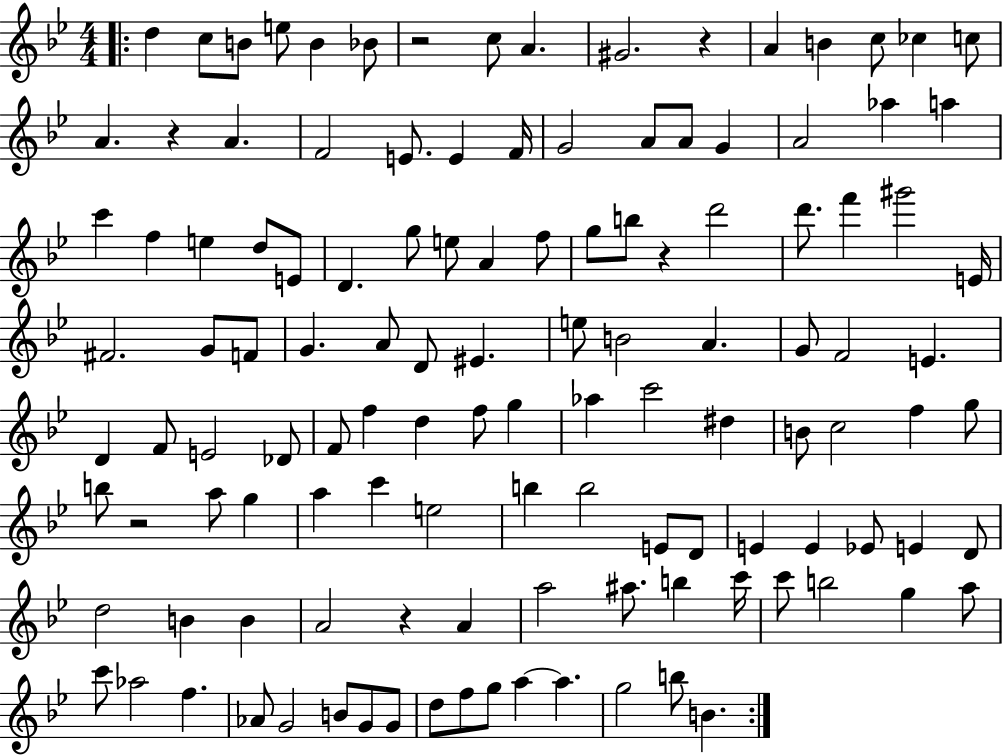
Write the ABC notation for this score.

X:1
T:
M:4/4
L:1/8
K:Bb
|: d2 c =B =e =B2 _B | z4 c A3 | ^G6 z2 | A2 =B2 c _c2 =c |
A3 z2 A3 | F4 =E3/2 =E2 F/2 | G4 A A G2 | A4 _a2 =a2 |
c'2 f2 =e2 d =E | D3 g =e A2 f | g =b z2 d'4 | d'3/2 f'2 ^g'4 =E/2 |
^F6 G =F | G3 A D ^E3 | =e =B4 A3 | G F4 =E3 |
D2 F =E4 _D | F f2 d2 f g2 | _a2 c'4 ^d2 | =B c4 f2 g |
=b z4 a g2 | a2 c'2 =e4 | =b2 =b4 =E D | =E2 =E2 _E =E2 D |
d4 =B2 =B2 | A4 z2 A2 | a4 ^a3/2 =b2 c'/2 | c' =b4 g2 a |
c' _a4 f3 | _A G4 =B G G | d f g a2- a3 | g4 =b =B3 :|